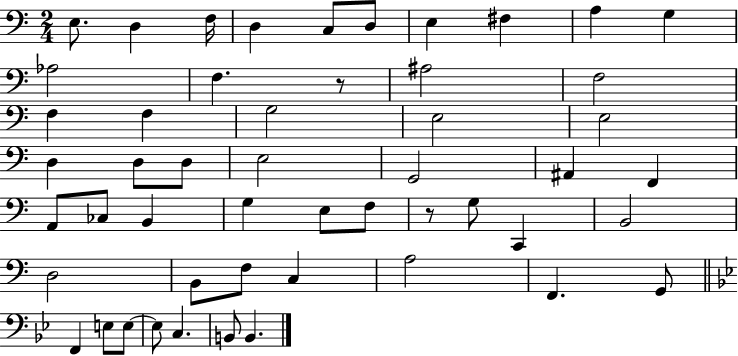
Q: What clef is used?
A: bass